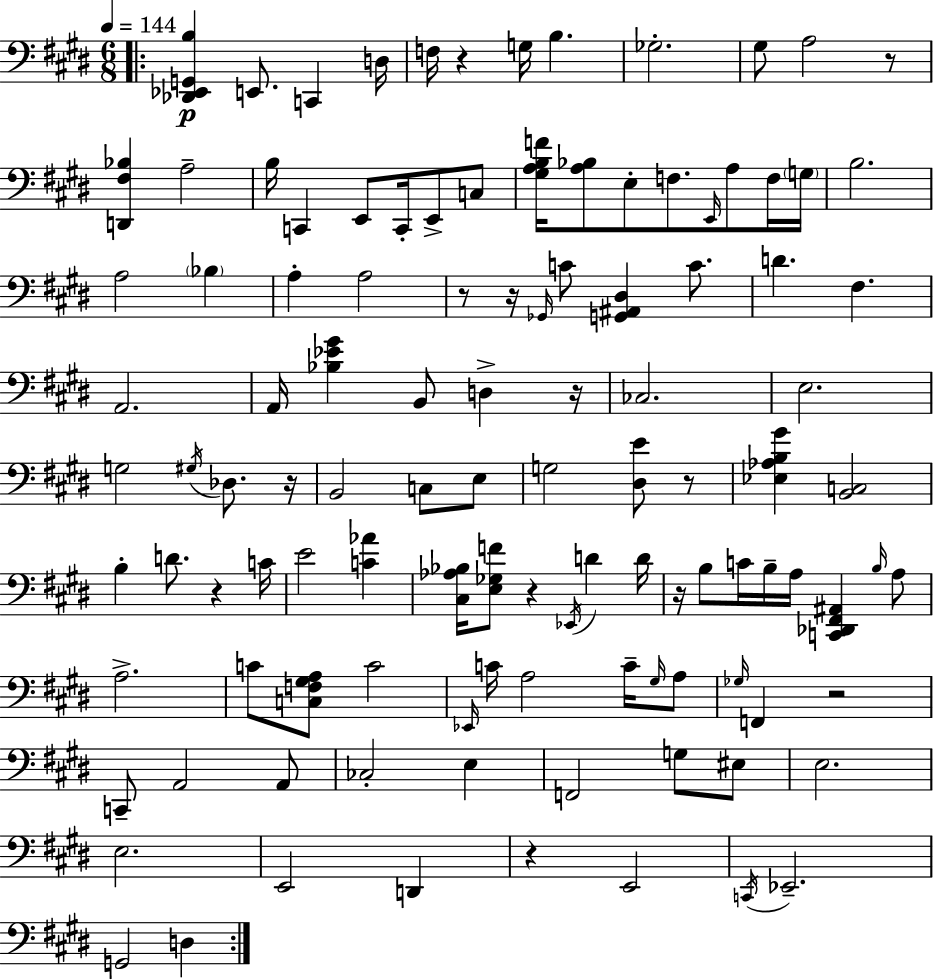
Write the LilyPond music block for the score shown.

{
  \clef bass
  \numericTimeSignature
  \time 6/8
  \key e \major
  \tempo 4 = 144
  \repeat volta 2 { \bar ".|:" <des, ees, g, b>4\p e,8. c,4 d16 | f16 r4 g16 b4. | ges2.-. | gis8 a2 r8 | \break <d, fis bes>4 a2-- | b16 c,4 e,8 c,16-. e,8-> c8 | <gis a b f'>16 <a bes>8 e8-. f8. \grace { e,16 } a8 f16 \parenthesize g16 | b2. | \break a2 \parenthesize bes4 | a4-. a2 | r8 r16 \grace { ges,16 } c'8 <g, ais, dis>4 c'8. | d'4. fis4. | \break a,2. | a,16 <bes ees' gis'>4 b,8 d4-> r16 | ces2. | e2. | \break g2 \acciaccatura { gis16 } des8. r16 | b,2 c8 e8 | g2 <dis e'>8 r8 | <ees aes b gis'>4 <b, c>2 | \break b4-. d'8. r4 c'16 | e'2 <c' aes'>4 | <cis aes bes>16 <e ges f'>8 r4 \acciaccatura { ees,16 } d'4 d'16 | r16 b8 c'16 b16-- a16 <c, des, fis, ais,>4 \grace { b16 } a8 | \break a2.-> | c'8 <c f gis a>8 c'2 | \grace { ees,16 } c'16 a2 c'16-- \grace { gis16 } a8 | \grace { ges16 } f,4 r2 | \break c,8-- a,2 a,8 | ces2-. e4 | f,2 g8 eis8 | e2. | \break e2. | e,2 d,4 | r4 e,2 | \acciaccatura { c,16 } ees,2.-- | \break g,2 d4 | }
}